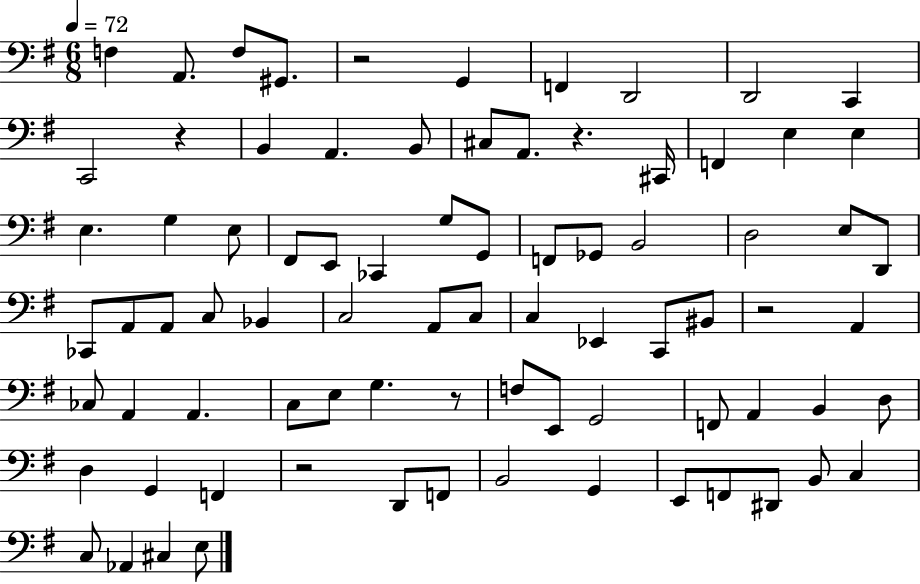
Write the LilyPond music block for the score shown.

{
  \clef bass
  \numericTimeSignature
  \time 6/8
  \key g \major
  \tempo 4 = 72
  f4 a,8. f8 gis,8. | r2 g,4 | f,4 d,2 | d,2 c,4 | \break c,2 r4 | b,4 a,4. b,8 | cis8 a,8. r4. cis,16 | f,4 e4 e4 | \break e4. g4 e8 | fis,8 e,8 ces,4 g8 g,8 | f,8 ges,8 b,2 | d2 e8 d,8 | \break ces,8 a,8 a,8 c8 bes,4 | c2 a,8 c8 | c4 ees,4 c,8 bis,8 | r2 a,4 | \break ces8 a,4 a,4. | c8 e8 g4. r8 | f8 e,8 g,2 | f,8 a,4 b,4 d8 | \break d4 g,4 f,4 | r2 d,8 f,8 | b,2 g,4 | e,8 f,8 dis,8 b,8 c4 | \break c8 aes,4 cis4 e8 | \bar "|."
}